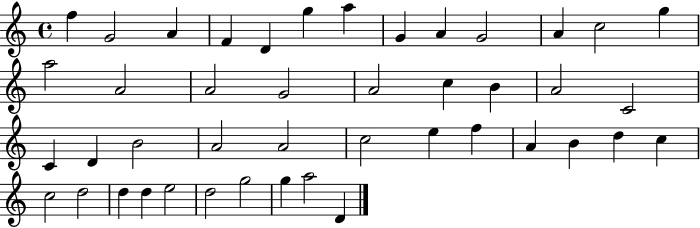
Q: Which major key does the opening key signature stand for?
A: C major